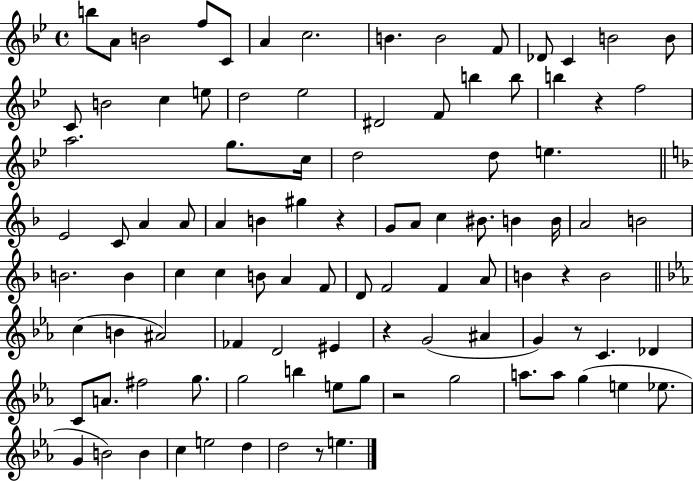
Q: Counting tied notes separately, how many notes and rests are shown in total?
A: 100